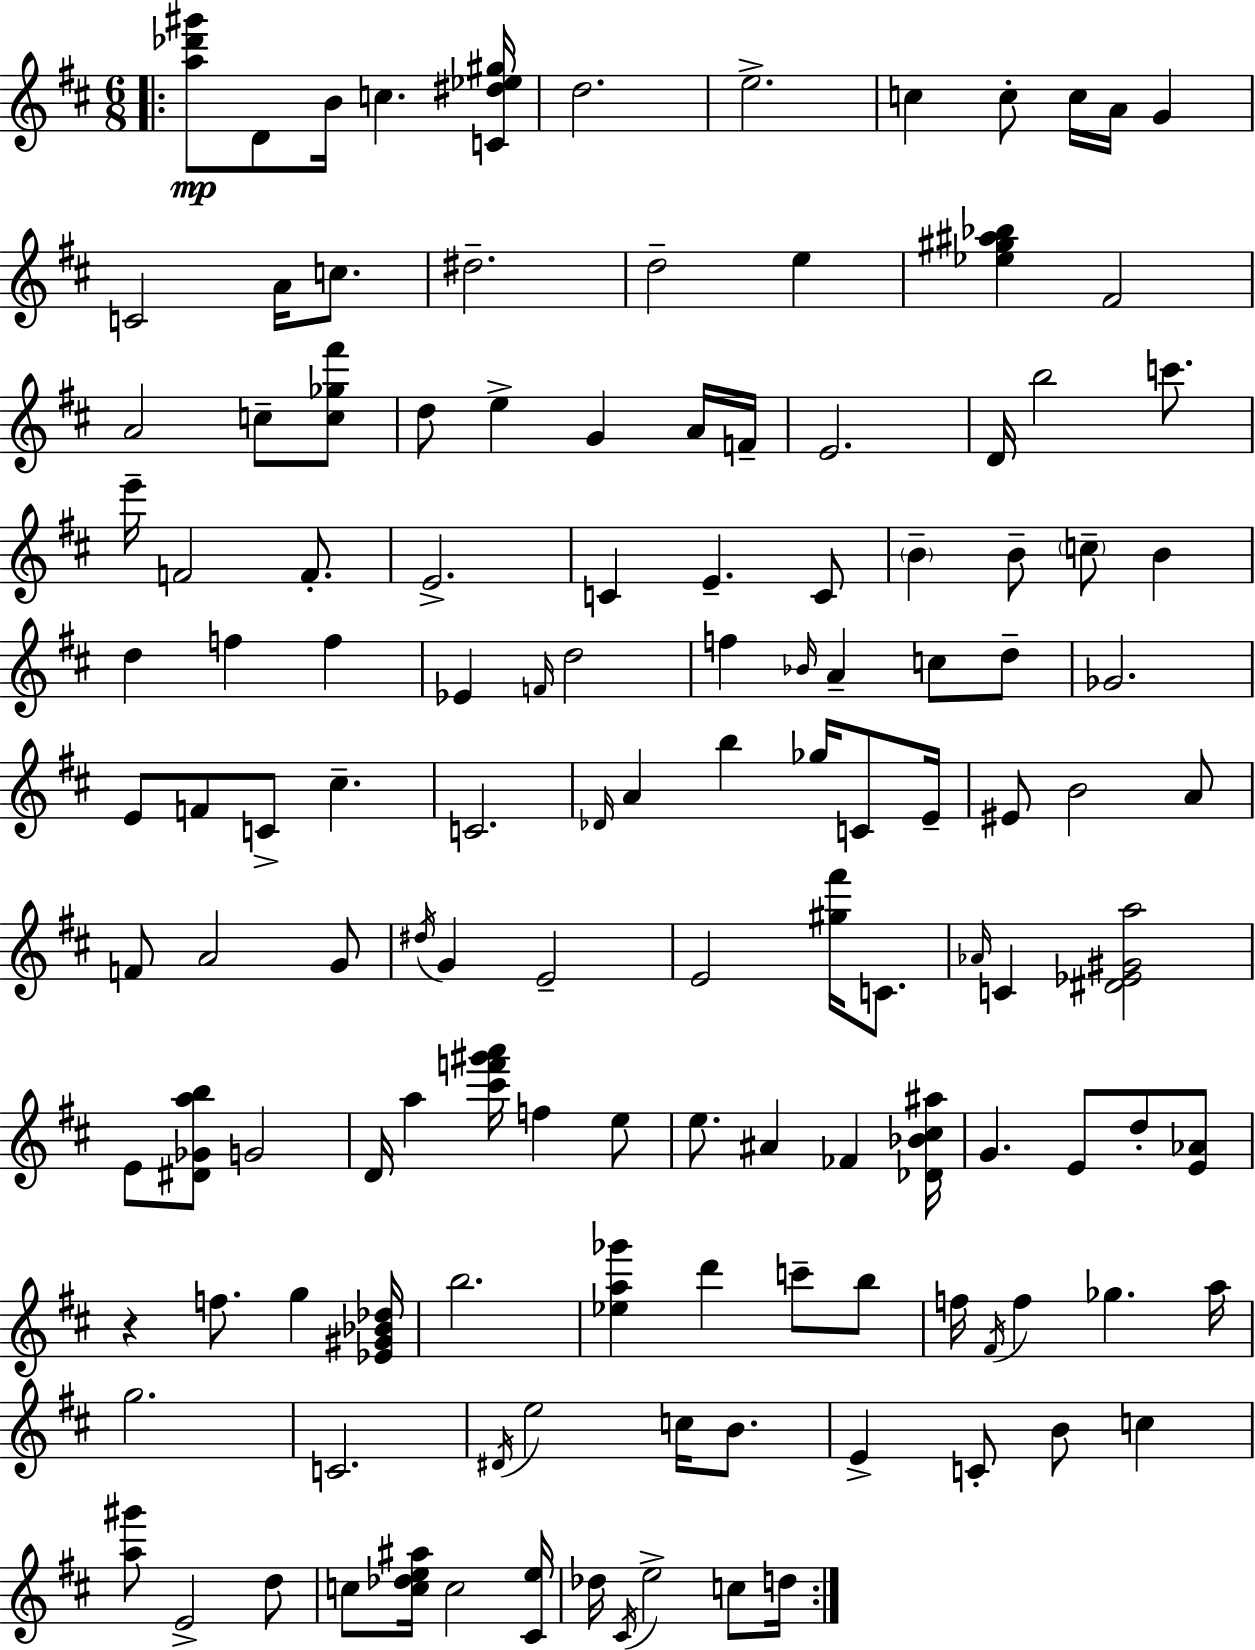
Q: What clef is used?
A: treble